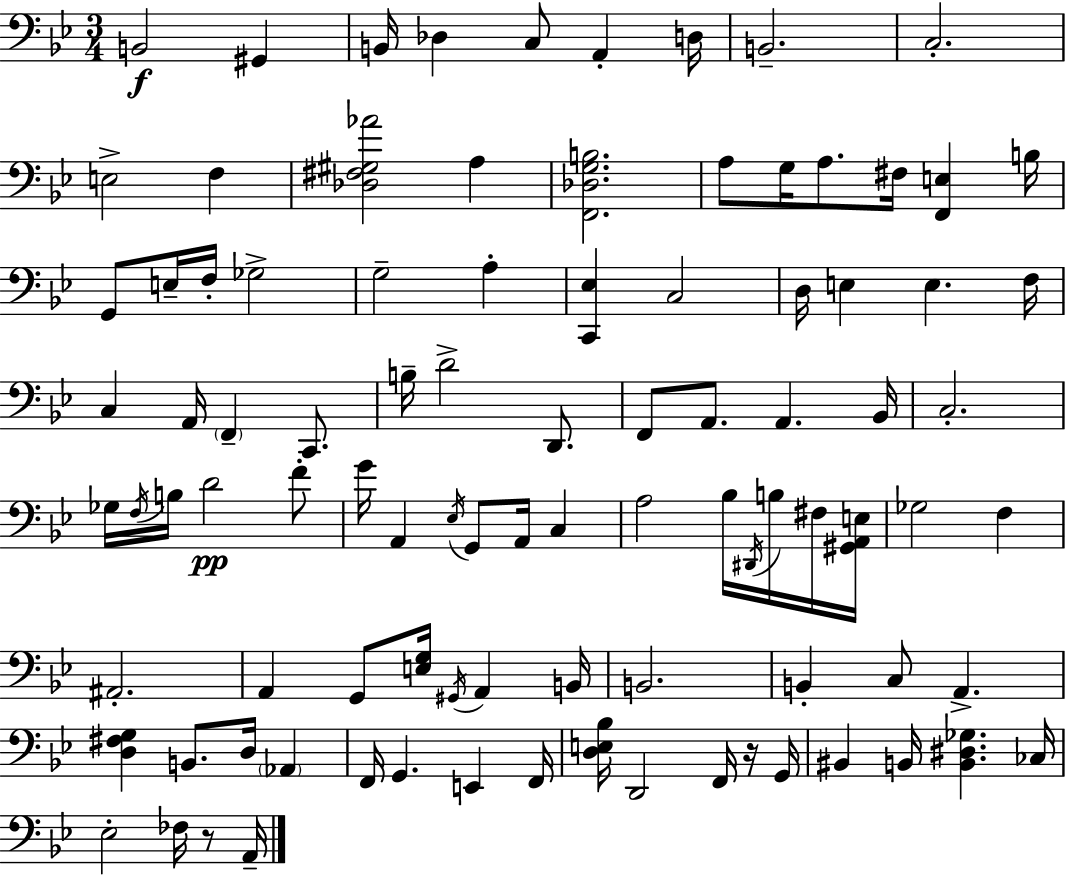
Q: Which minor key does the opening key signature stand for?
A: G minor